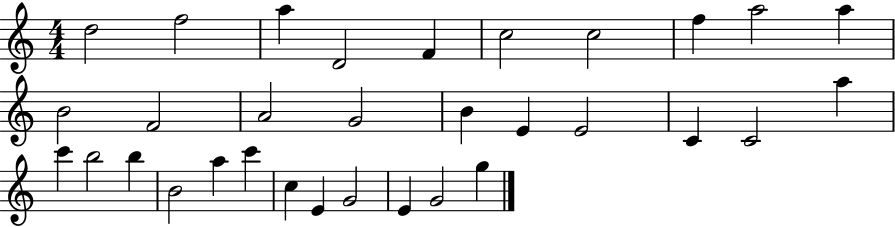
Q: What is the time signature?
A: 4/4